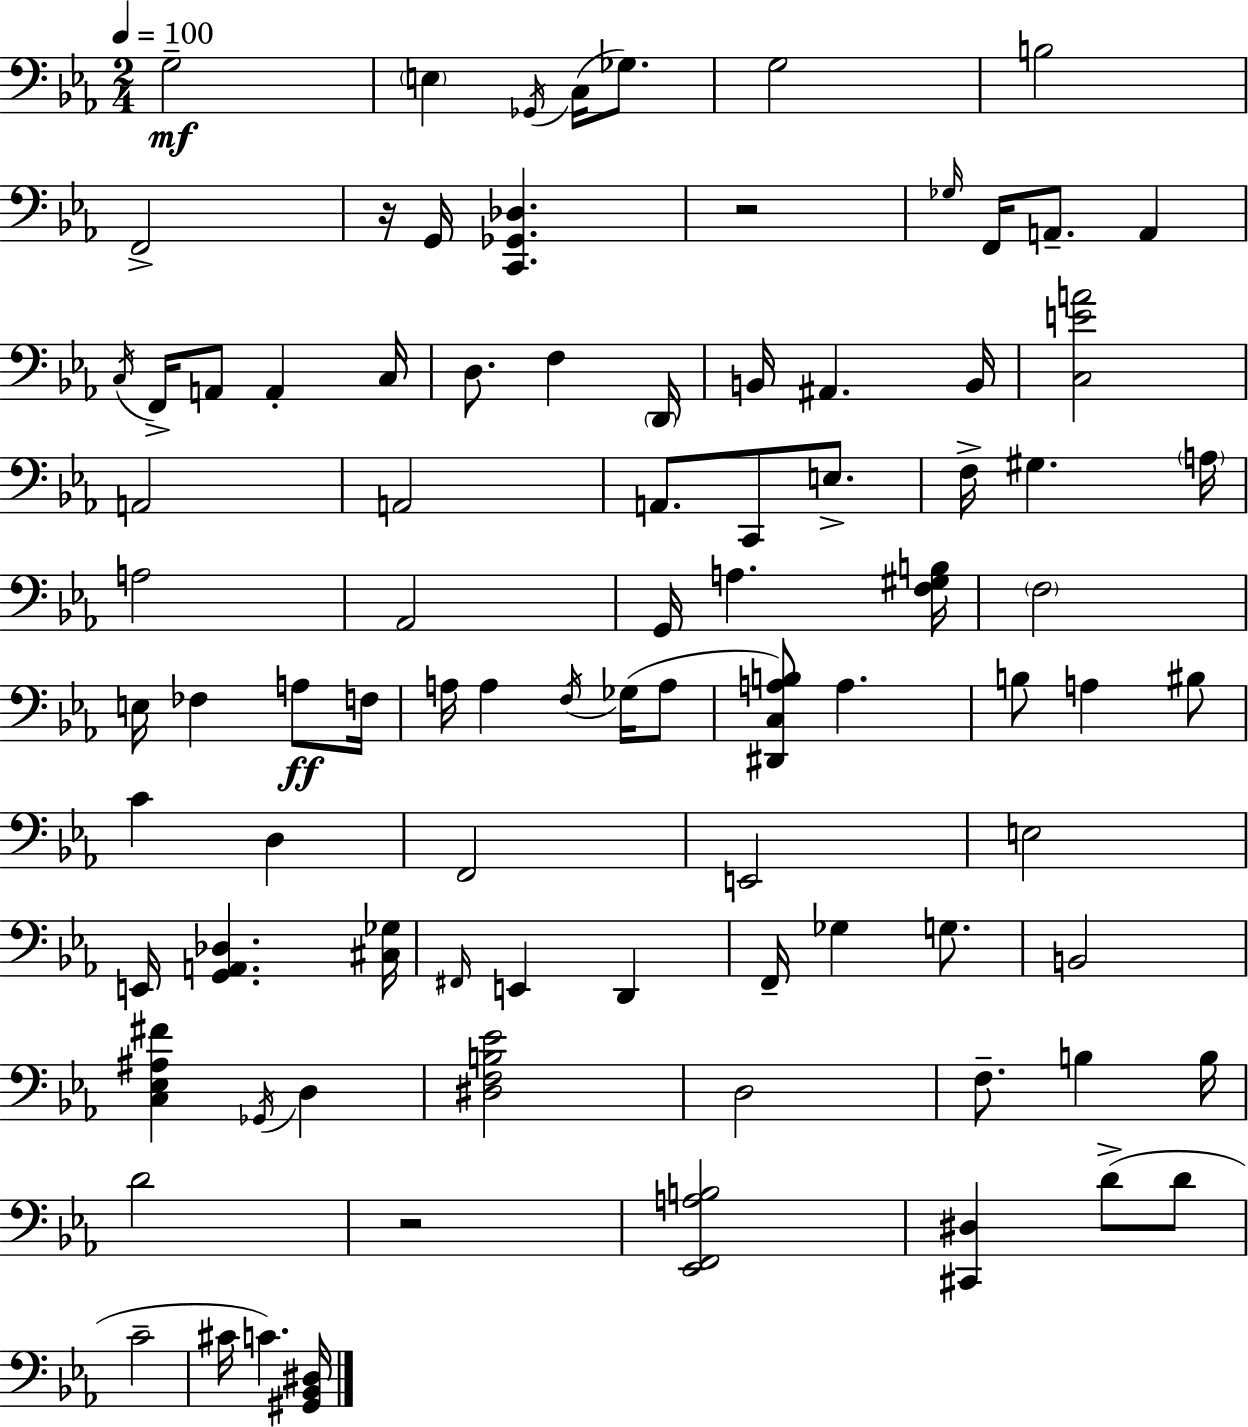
X:1
T:
M:2/4
L:1/8
Q:1/4=100
K:Eb clef=bass
!mf!!tenuto!G,4 | =E,2 {/_G,,/2} (C,/2 _G,3/2) | G,4 | =B,4 |
!accent!F,,4 | z/2 G,,/2 [C,,_G,,_D,]3 | z4 | {_G,/2} F,,/2 !tenuto!=A,,3/2 =A,,2 |
{/C,/2} !accent!F,,/2 =A,, .=A,,2 C,/2 | D,3/2 F,2 D,,/2 | =B,,/2 ^A,,3 =B,,/2 | [C,=E=A]4 |
=A,,4 | =A,,4 | =A,,3/2 C,, !accent!=E,3/2 | !accent!F,/2 ^G,3 =A,/2 |
=A,4 | A,,4 | G,,/2 =A,3 [F,^G,=B,]/2 | F,4 |
=E,/2 _F,2 !ff!=A, =F,/2 | =A,/2 =A,2 {/F,/2} (_G,/2 =A, | [^D,,C,=A,=B,]) =A,3 | =B, =A,2 ^B, |
C2 D,2 | F,,4 | =E,,4 | =E,4 |
=E,,/2 [G,,=A,,_D,]3 [^C,_G,]/2 | {^F,,/2} =E,,2 D,,2 | !tenuto!F,,/2 _G,2 =G,3/2 | =B,,4 |
[C,E,^A,^F]2 {/_G,,/2} D,2 | [^D,F,=B,E]4 | D,4 | !tenuto!F,3/2 =B,2 =B,/2 |
D4 | z4 | [E,,F,,=A,=B,]4 | [^C,,^D,]2 (!accent!=D =D |
!tenuto!C4 | ^C/2 =C3) [^G,,B,,^D,]/2 |]